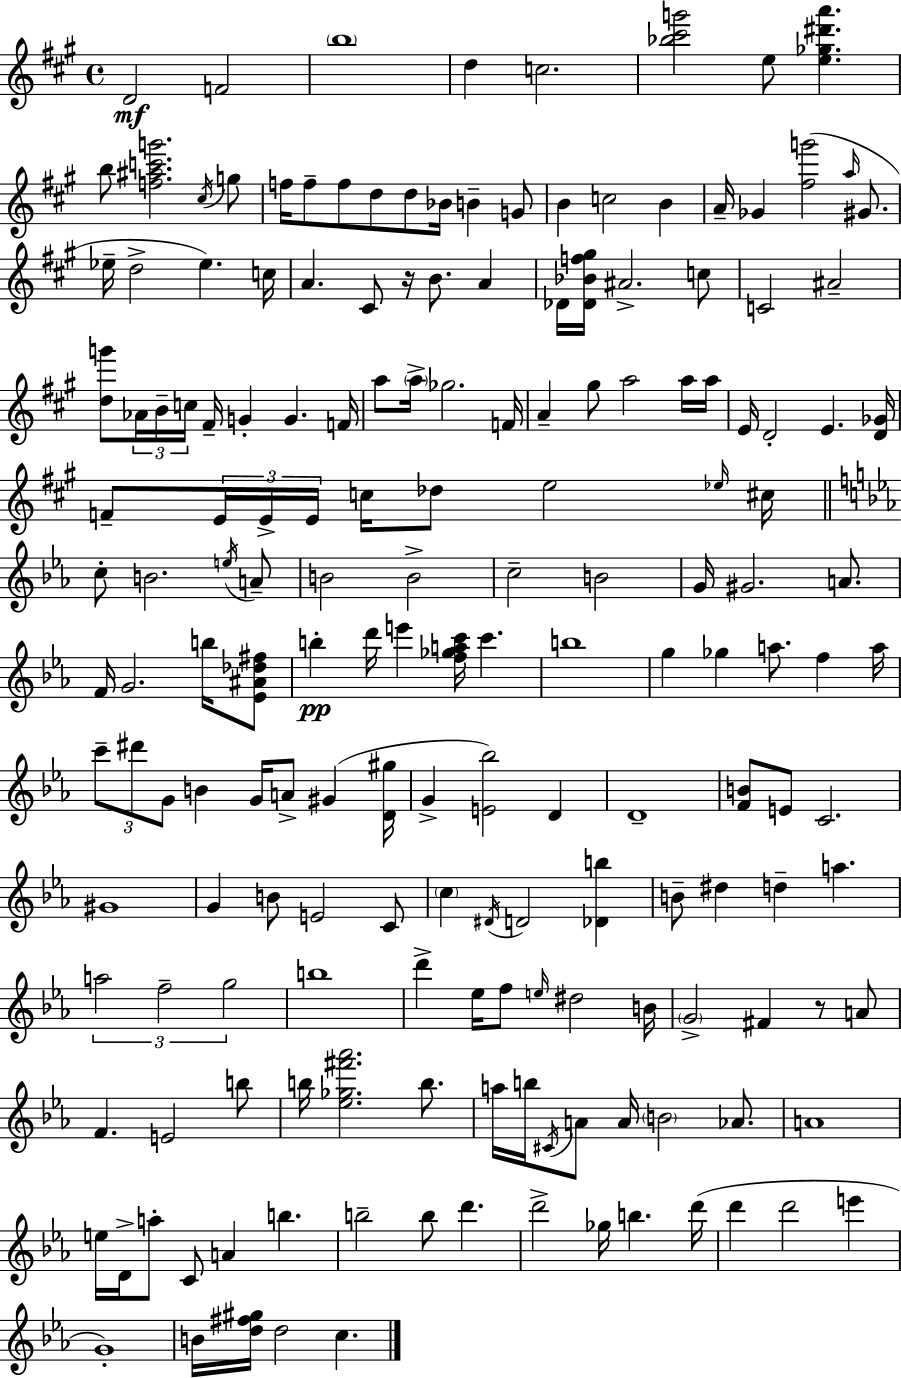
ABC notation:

X:1
T:
M:C
L:1/8
K:A
!mf!D4 =F4 | b8 | d2 =c6 | [_bc'=g']4 e [e_g^d'a']3 |
b [=f^a=c'=g']6 {/^c/2} =g | =f/2 !tenuto!=f =f d d _B/2 !tenuto!=B2 =G | B2 =c4 B2 | !tenuto!A/2 _G2 ([f=g']4 {a/2} ^G3/2 |
!tenuto!_e/2 !accent!d4 _e3) =c/2 | A3 C z/2 B3/2 A2 | _D/2 [_D_B=fg]/2 !accent!^A6 =c | =C4 !tenuto!^A4 |
[d=g'] (3_A/2 !tenuto!B/2 =c/2 !tenuto!F/2 .=G2 =G3 =F/2 | a !accent!a/2 _g6 =F/2 | !tenuto!A2 g a4 a/2 a/2 | E/2 .D4 E3 [D_G]/2 |
!tenuto!=F (3E/2 !accent!E/2 E/2 =c/2 _d e4 {_e/2} ^c/2 ||
K:Eb
.c =B6 {/=e/2} !tenuto!=A | =B4 !accent!=B4 | !tenuto!c4 =B4 | G/2 ^G6 =A3/2 |
F/2 G6 =b/2 [E^A_d^f] | !pp!.=b2 d'/2 =e'2 [f_g=ac']/2 c'3 | =b8 | g2 _g2 =a3/2 f2 =a/2 |
(3!tenuto!c' ^d' G =B2 G/2 !accent!=A (^G2 [=D^g]/2 | !accent!G2 [=Eb]4) D2 | !tenuto!D8 | [F=B] =E C6 |
^G8 | G2 =B =E4 C | c2 {/^D/2} =D4 [_D=b]2 | !tenuto!=B ^d2 !tenuto!=d2 =a3 |
(3=a4 !tenuto!f4 g4 | =b8 | !accent!d'2 e/2 f {=e/2} ^d4 =B/2 | !accent!G4 ^F2 z =A |
F3 =E4 =b | =b/2 [e_g^f'a']6 =b3/2 | =a/2 =b/2 {/^C/2} =A =A/2 =B4 _A3/2 | =A8 |
=e/2 !accent!D/2 .=a C =A2 =b3 | !tenuto!=b4 =b d'3 | !accent!d'4 _g/2 =b3 (d'/2 | d'2 d'4 =e'2 |
.G8) | =B/2 [d^f^g]/2 d4 c3 |]